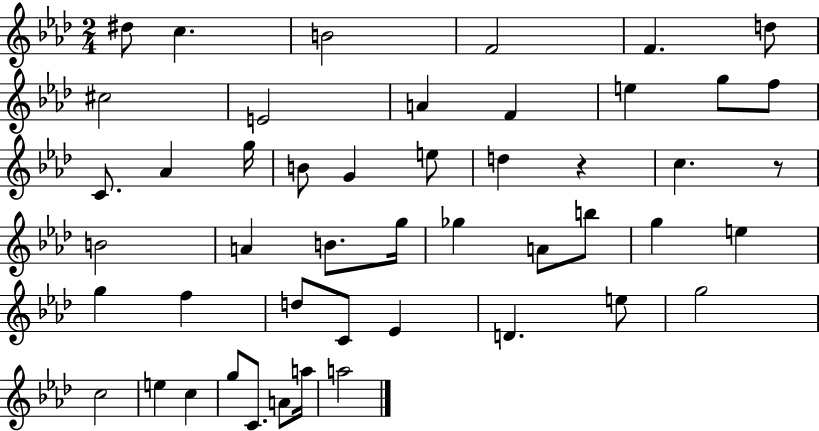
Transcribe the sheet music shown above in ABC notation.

X:1
T:
M:2/4
L:1/8
K:Ab
^d c3 | =B4 | F4 | F3 =d |
^c4 | =E4 | =A2 F2 | =e2 g f |
C3/2 A2 g/2 | =B G2 =e | =d2 z2 | c3 z |
=B4 | =A2 =B3/2 g/2 | _g2 =A =b | g2 =e2 |
g2 f2 | =d C E2 | =D3 =e | g4 |
c4 | =e2 c2 | g C3/2 =A =a/2 | =a4 |]